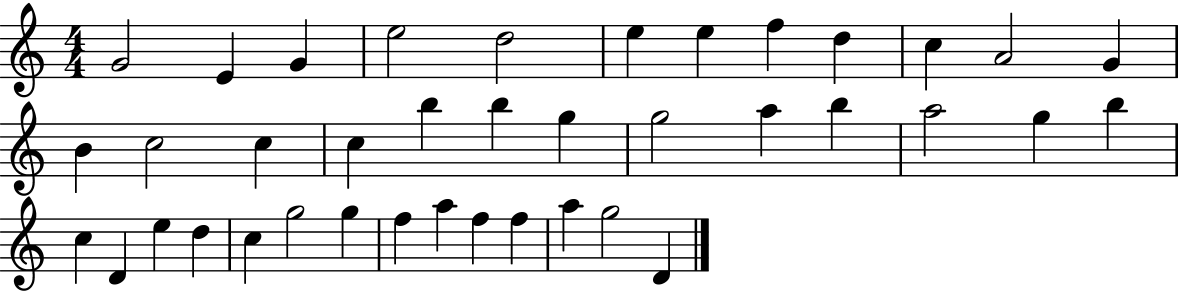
{
  \clef treble
  \numericTimeSignature
  \time 4/4
  \key c \major
  g'2 e'4 g'4 | e''2 d''2 | e''4 e''4 f''4 d''4 | c''4 a'2 g'4 | \break b'4 c''2 c''4 | c''4 b''4 b''4 g''4 | g''2 a''4 b''4 | a''2 g''4 b''4 | \break c''4 d'4 e''4 d''4 | c''4 g''2 g''4 | f''4 a''4 f''4 f''4 | a''4 g''2 d'4 | \break \bar "|."
}